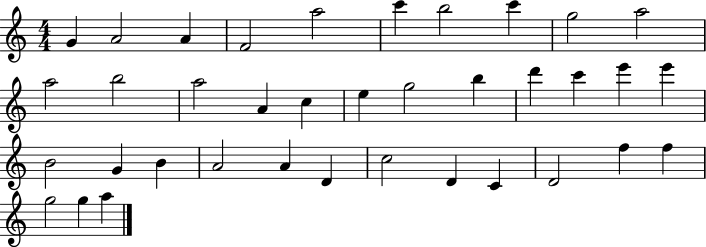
X:1
T:
M:4/4
L:1/8
K:C
G2 A4 A2 | F4 a4 | c'2 b4 c'2 | g4 a4 |
a4 b4 | a4 A2 c2 | e2 g4 b2 | d'2 c'2 e'2 e'2 |
B4 G2 B2 | A4 A2 D2 | c4 D2 C2 | D4 f2 f2 |
g4 g2 a2 |]